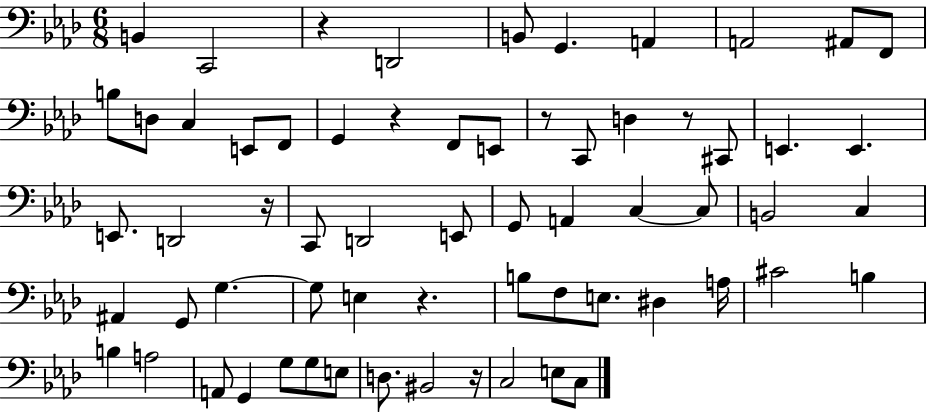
X:1
T:
M:6/8
L:1/8
K:Ab clef=bass
=B,,2 C,,4 | z2 =D,,4 | =B,, G,,3 =A,,2 | =A,,4 ^A,, F,, |
=B, =D, C,2 =E,, F,, | G,,2 z2 F,, =E,, | z C,, =D,2 z ^C,, | =E,,3 =E,,3 |
=E,,3/2 =D,,4 z/2 | C,, =D,,4 =E,, | G,, =A,,2 C,2- C, | =B,,4 C,2 |
^A,,2 G,, G,3- | G, =E,2 z3 | =B, F, =E,3/2 ^D,2 =A,/2 | ^C4 =B,2 |
=B,2 =A,4 | =A,, G,,2 G, G, =E, | =D,3/2 ^B,,4 z/2 | C,4 =E, C, |]